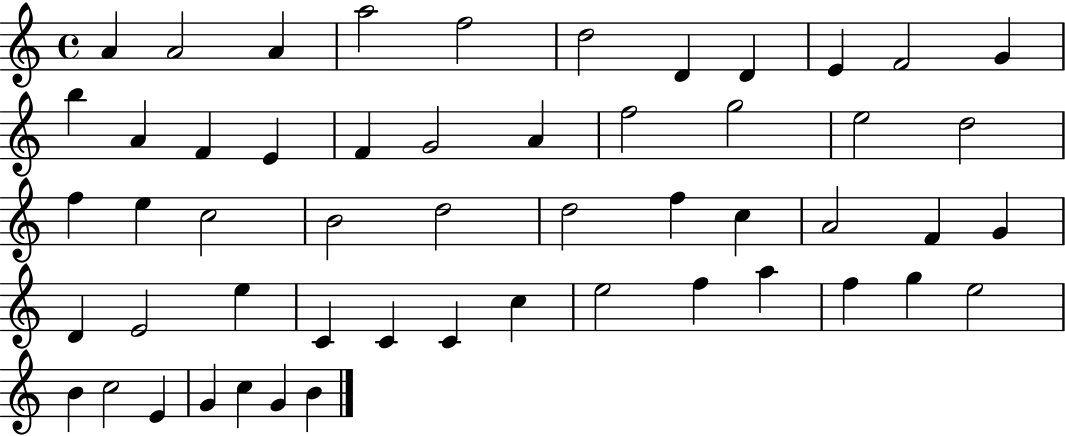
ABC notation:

X:1
T:
M:C
L:1/8
K:C
A2 A4 A2 | a4 f4 | d4 D2 D2 | E2 F4 G2 |
b2 A2 F2 E2 | F2 G4 A2 | f4 g4 | e4 d4 |
f2 e2 c4 | B4 d4 | d4 f2 c2 | A4 F2 G2 |
D2 E4 e2 | C2 C2 C2 c2 | e4 f2 a2 | f2 g2 e4 |
B2 c4 E2 | G2 c2 G2 B2 |]